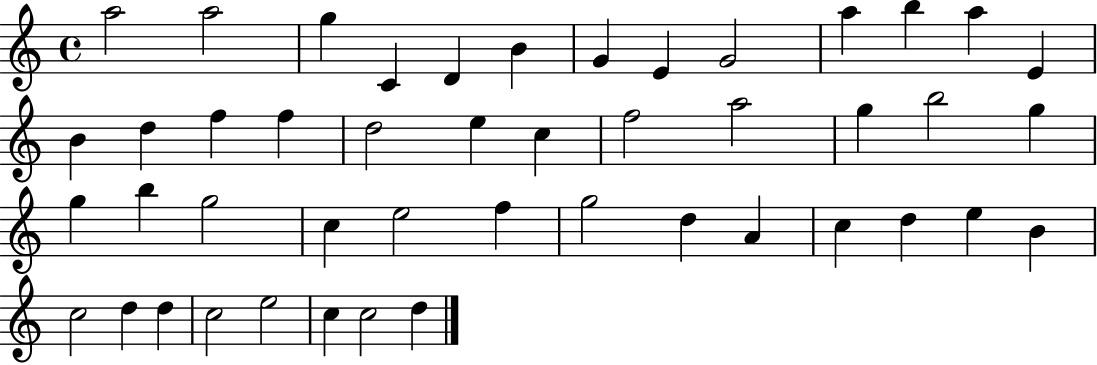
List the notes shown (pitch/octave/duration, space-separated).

A5/h A5/h G5/q C4/q D4/q B4/q G4/q E4/q G4/h A5/q B5/q A5/q E4/q B4/q D5/q F5/q F5/q D5/h E5/q C5/q F5/h A5/h G5/q B5/h G5/q G5/q B5/q G5/h C5/q E5/h F5/q G5/h D5/q A4/q C5/q D5/q E5/q B4/q C5/h D5/q D5/q C5/h E5/h C5/q C5/h D5/q